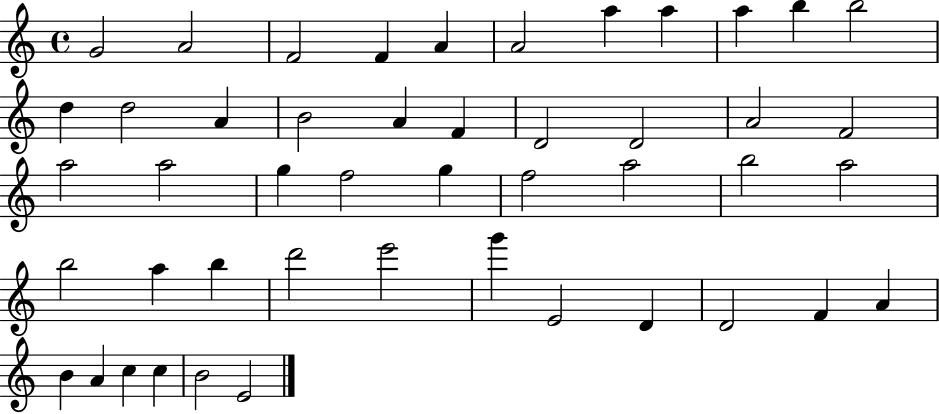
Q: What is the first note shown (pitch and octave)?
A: G4